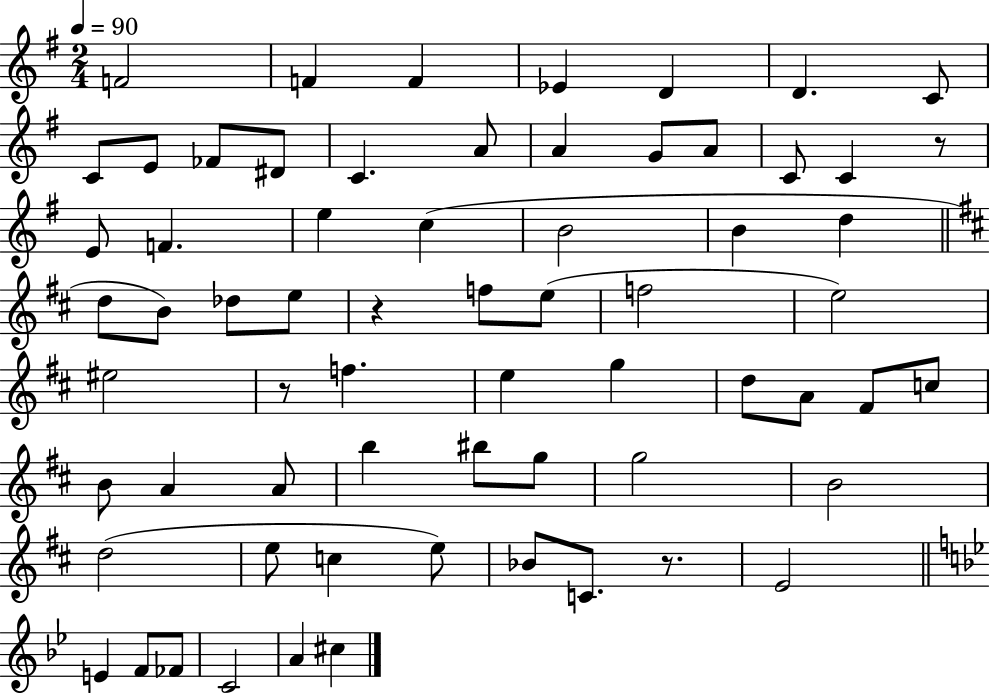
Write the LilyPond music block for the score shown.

{
  \clef treble
  \numericTimeSignature
  \time 2/4
  \key g \major
  \tempo 4 = 90
  f'2 | f'4 f'4 | ees'4 d'4 | d'4. c'8 | \break c'8 e'8 fes'8 dis'8 | c'4. a'8 | a'4 g'8 a'8 | c'8 c'4 r8 | \break e'8 f'4. | e''4 c''4( | b'2 | b'4 d''4 | \break \bar "||" \break \key d \major d''8 b'8) des''8 e''8 | r4 f''8 e''8( | f''2 | e''2) | \break eis''2 | r8 f''4. | e''4 g''4 | d''8 a'8 fis'8 c''8 | \break b'8 a'4 a'8 | b''4 bis''8 g''8 | g''2 | b'2 | \break d''2( | e''8 c''4 e''8) | bes'8 c'8. r8. | e'2 | \break \bar "||" \break \key g \minor e'4 f'8 fes'8 | c'2 | a'4 cis''4 | \bar "|."
}